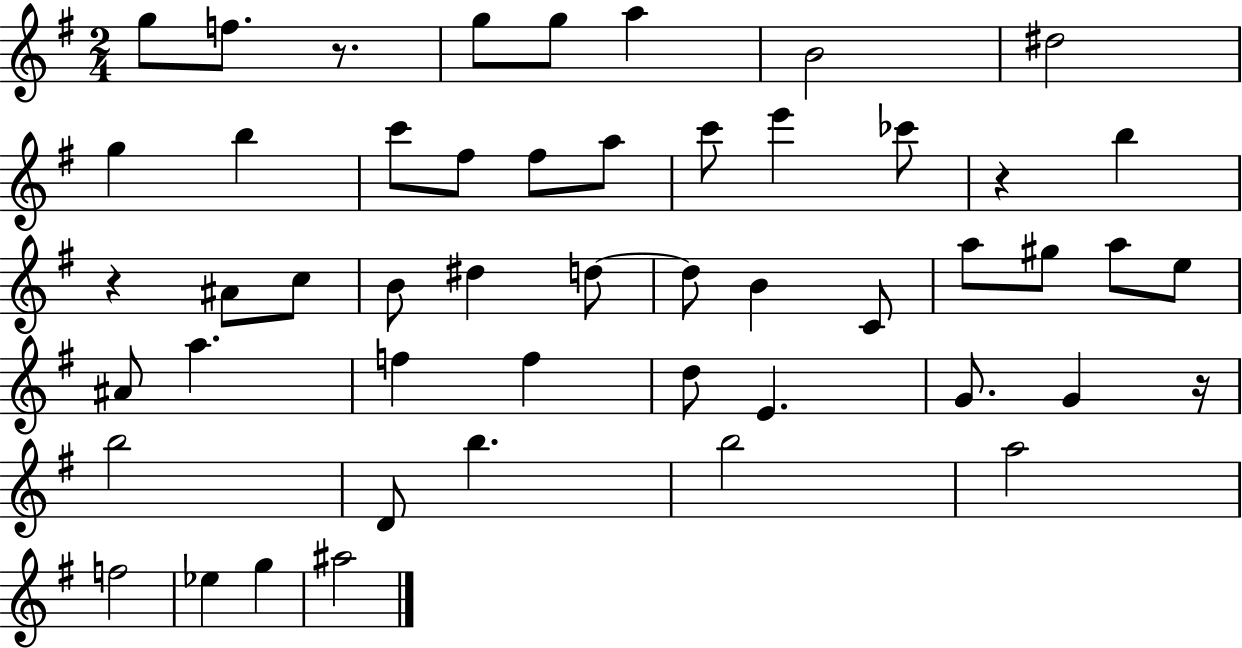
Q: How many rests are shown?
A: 4